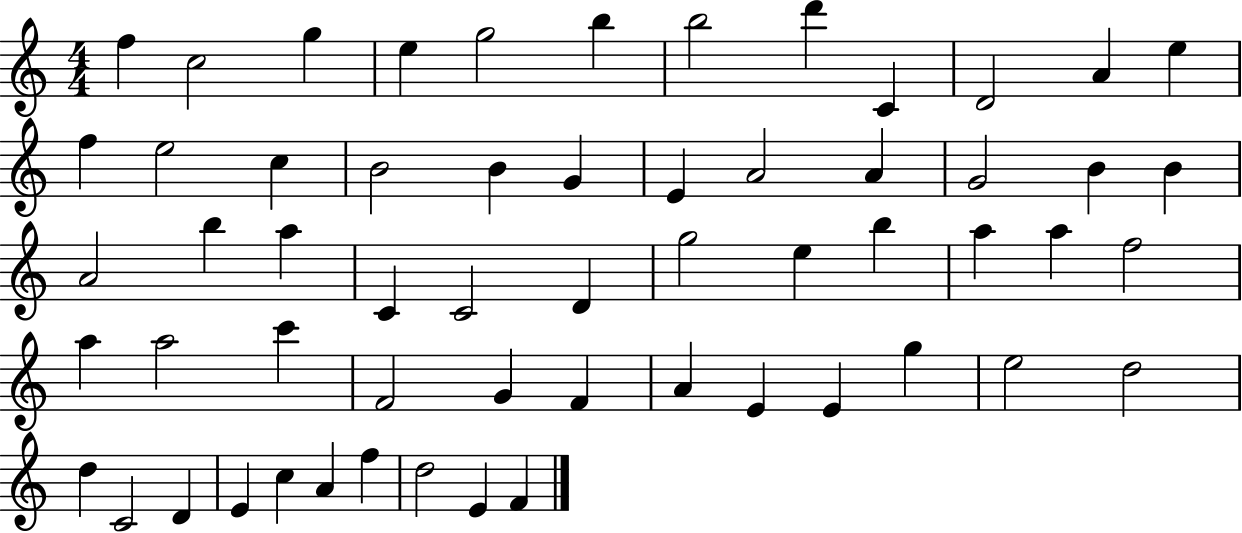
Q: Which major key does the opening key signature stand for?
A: C major